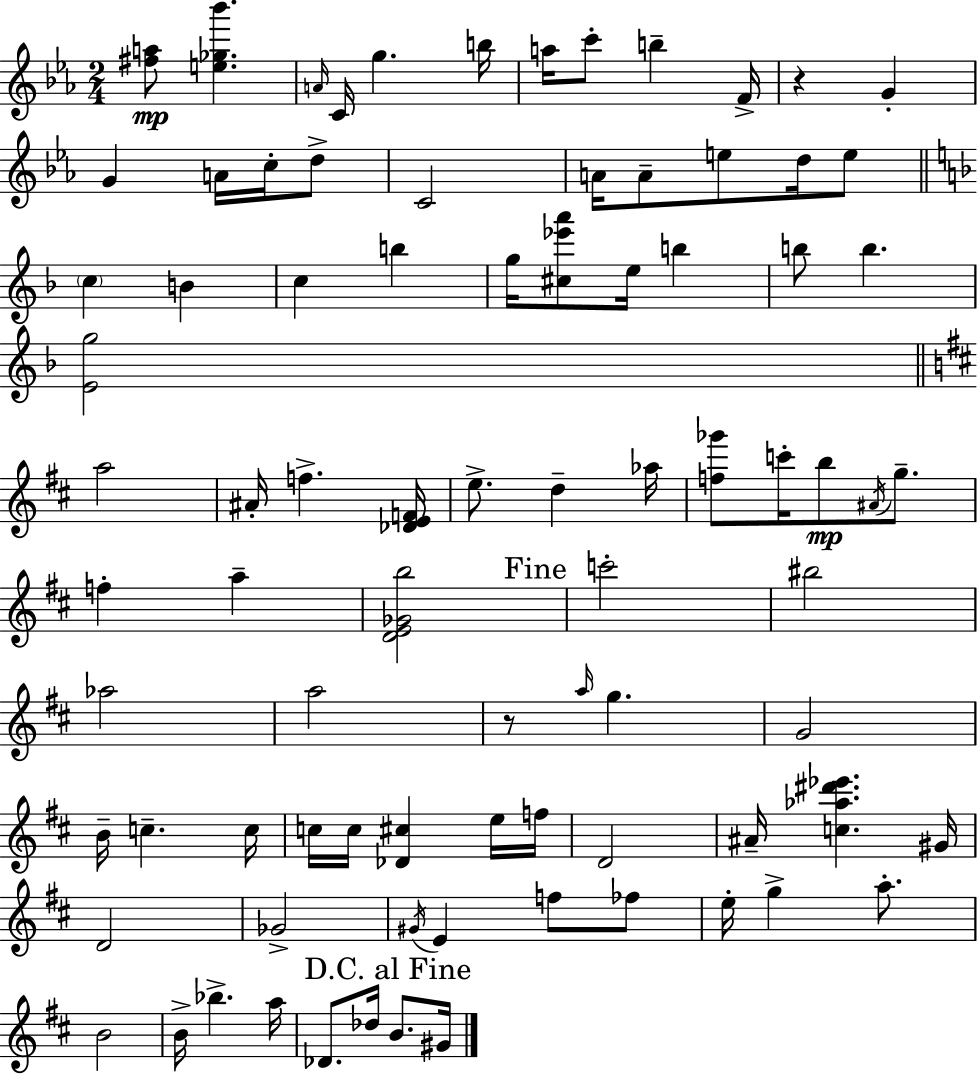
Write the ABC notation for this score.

X:1
T:
M:2/4
L:1/8
K:Eb
!mp![^f=a] [=e_gb']3 | {=A/2} C/2 g3 =b/2 | =a/2 .c' !tenuto!=b2 !accent!F/2 | z2 .G2 |
G2 =A/2 .c/2 !accent!d | C4 | =A/2 !tenuto!=A =e d/2 =e ||
K:F
c2 =B2 | c2 =b2 | g/2 [^c_e'a'] =e/2 =b2 | =b =b3 |
[Eg]4 ||
K:D
a4 | .^A/2 !accent!=f3 [_DE=F]/2 | !accent!e3/2 !tenuto!d2 _a/2 | [=f_g'] .=c'/2 !mp!b {/^A/2} !tenuto!=g3/2 |
.=f2 !tenuto!a2 | [DE_Gb]4 "^Fine"| .=c'4 | ^b4 |
_a4 | a4 | z {a/2} g3 | G4 |
!tenuto!B/2 !tenuto!=c3 =c/2 | =c/2 =c/2 [_D^c]2 e/2 =f/2 | D4 | !tenuto!^A/2 [=c_a^d'_e']3 ^G/2 |
D4 | !accent!_G4 | {/^G/2} E2 =f _f | .e/2 !accent!g2 .a3/2 |
B4 | !accent!B/2 !accent!_b3 a/2 | _D3/2 _d/2 B3/2 ^G/2 "^D.C. al Fine"|]